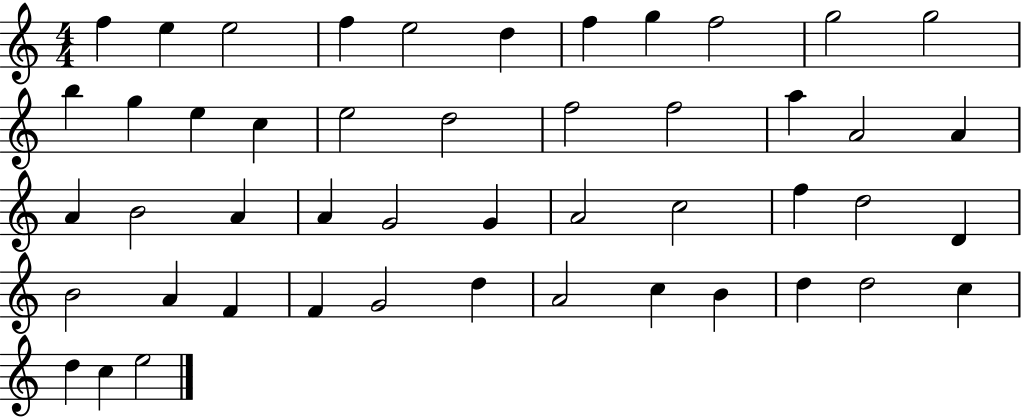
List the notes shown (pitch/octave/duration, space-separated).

F5/q E5/q E5/h F5/q E5/h D5/q F5/q G5/q F5/h G5/h G5/h B5/q G5/q E5/q C5/q E5/h D5/h F5/h F5/h A5/q A4/h A4/q A4/q B4/h A4/q A4/q G4/h G4/q A4/h C5/h F5/q D5/h D4/q B4/h A4/q F4/q F4/q G4/h D5/q A4/h C5/q B4/q D5/q D5/h C5/q D5/q C5/q E5/h